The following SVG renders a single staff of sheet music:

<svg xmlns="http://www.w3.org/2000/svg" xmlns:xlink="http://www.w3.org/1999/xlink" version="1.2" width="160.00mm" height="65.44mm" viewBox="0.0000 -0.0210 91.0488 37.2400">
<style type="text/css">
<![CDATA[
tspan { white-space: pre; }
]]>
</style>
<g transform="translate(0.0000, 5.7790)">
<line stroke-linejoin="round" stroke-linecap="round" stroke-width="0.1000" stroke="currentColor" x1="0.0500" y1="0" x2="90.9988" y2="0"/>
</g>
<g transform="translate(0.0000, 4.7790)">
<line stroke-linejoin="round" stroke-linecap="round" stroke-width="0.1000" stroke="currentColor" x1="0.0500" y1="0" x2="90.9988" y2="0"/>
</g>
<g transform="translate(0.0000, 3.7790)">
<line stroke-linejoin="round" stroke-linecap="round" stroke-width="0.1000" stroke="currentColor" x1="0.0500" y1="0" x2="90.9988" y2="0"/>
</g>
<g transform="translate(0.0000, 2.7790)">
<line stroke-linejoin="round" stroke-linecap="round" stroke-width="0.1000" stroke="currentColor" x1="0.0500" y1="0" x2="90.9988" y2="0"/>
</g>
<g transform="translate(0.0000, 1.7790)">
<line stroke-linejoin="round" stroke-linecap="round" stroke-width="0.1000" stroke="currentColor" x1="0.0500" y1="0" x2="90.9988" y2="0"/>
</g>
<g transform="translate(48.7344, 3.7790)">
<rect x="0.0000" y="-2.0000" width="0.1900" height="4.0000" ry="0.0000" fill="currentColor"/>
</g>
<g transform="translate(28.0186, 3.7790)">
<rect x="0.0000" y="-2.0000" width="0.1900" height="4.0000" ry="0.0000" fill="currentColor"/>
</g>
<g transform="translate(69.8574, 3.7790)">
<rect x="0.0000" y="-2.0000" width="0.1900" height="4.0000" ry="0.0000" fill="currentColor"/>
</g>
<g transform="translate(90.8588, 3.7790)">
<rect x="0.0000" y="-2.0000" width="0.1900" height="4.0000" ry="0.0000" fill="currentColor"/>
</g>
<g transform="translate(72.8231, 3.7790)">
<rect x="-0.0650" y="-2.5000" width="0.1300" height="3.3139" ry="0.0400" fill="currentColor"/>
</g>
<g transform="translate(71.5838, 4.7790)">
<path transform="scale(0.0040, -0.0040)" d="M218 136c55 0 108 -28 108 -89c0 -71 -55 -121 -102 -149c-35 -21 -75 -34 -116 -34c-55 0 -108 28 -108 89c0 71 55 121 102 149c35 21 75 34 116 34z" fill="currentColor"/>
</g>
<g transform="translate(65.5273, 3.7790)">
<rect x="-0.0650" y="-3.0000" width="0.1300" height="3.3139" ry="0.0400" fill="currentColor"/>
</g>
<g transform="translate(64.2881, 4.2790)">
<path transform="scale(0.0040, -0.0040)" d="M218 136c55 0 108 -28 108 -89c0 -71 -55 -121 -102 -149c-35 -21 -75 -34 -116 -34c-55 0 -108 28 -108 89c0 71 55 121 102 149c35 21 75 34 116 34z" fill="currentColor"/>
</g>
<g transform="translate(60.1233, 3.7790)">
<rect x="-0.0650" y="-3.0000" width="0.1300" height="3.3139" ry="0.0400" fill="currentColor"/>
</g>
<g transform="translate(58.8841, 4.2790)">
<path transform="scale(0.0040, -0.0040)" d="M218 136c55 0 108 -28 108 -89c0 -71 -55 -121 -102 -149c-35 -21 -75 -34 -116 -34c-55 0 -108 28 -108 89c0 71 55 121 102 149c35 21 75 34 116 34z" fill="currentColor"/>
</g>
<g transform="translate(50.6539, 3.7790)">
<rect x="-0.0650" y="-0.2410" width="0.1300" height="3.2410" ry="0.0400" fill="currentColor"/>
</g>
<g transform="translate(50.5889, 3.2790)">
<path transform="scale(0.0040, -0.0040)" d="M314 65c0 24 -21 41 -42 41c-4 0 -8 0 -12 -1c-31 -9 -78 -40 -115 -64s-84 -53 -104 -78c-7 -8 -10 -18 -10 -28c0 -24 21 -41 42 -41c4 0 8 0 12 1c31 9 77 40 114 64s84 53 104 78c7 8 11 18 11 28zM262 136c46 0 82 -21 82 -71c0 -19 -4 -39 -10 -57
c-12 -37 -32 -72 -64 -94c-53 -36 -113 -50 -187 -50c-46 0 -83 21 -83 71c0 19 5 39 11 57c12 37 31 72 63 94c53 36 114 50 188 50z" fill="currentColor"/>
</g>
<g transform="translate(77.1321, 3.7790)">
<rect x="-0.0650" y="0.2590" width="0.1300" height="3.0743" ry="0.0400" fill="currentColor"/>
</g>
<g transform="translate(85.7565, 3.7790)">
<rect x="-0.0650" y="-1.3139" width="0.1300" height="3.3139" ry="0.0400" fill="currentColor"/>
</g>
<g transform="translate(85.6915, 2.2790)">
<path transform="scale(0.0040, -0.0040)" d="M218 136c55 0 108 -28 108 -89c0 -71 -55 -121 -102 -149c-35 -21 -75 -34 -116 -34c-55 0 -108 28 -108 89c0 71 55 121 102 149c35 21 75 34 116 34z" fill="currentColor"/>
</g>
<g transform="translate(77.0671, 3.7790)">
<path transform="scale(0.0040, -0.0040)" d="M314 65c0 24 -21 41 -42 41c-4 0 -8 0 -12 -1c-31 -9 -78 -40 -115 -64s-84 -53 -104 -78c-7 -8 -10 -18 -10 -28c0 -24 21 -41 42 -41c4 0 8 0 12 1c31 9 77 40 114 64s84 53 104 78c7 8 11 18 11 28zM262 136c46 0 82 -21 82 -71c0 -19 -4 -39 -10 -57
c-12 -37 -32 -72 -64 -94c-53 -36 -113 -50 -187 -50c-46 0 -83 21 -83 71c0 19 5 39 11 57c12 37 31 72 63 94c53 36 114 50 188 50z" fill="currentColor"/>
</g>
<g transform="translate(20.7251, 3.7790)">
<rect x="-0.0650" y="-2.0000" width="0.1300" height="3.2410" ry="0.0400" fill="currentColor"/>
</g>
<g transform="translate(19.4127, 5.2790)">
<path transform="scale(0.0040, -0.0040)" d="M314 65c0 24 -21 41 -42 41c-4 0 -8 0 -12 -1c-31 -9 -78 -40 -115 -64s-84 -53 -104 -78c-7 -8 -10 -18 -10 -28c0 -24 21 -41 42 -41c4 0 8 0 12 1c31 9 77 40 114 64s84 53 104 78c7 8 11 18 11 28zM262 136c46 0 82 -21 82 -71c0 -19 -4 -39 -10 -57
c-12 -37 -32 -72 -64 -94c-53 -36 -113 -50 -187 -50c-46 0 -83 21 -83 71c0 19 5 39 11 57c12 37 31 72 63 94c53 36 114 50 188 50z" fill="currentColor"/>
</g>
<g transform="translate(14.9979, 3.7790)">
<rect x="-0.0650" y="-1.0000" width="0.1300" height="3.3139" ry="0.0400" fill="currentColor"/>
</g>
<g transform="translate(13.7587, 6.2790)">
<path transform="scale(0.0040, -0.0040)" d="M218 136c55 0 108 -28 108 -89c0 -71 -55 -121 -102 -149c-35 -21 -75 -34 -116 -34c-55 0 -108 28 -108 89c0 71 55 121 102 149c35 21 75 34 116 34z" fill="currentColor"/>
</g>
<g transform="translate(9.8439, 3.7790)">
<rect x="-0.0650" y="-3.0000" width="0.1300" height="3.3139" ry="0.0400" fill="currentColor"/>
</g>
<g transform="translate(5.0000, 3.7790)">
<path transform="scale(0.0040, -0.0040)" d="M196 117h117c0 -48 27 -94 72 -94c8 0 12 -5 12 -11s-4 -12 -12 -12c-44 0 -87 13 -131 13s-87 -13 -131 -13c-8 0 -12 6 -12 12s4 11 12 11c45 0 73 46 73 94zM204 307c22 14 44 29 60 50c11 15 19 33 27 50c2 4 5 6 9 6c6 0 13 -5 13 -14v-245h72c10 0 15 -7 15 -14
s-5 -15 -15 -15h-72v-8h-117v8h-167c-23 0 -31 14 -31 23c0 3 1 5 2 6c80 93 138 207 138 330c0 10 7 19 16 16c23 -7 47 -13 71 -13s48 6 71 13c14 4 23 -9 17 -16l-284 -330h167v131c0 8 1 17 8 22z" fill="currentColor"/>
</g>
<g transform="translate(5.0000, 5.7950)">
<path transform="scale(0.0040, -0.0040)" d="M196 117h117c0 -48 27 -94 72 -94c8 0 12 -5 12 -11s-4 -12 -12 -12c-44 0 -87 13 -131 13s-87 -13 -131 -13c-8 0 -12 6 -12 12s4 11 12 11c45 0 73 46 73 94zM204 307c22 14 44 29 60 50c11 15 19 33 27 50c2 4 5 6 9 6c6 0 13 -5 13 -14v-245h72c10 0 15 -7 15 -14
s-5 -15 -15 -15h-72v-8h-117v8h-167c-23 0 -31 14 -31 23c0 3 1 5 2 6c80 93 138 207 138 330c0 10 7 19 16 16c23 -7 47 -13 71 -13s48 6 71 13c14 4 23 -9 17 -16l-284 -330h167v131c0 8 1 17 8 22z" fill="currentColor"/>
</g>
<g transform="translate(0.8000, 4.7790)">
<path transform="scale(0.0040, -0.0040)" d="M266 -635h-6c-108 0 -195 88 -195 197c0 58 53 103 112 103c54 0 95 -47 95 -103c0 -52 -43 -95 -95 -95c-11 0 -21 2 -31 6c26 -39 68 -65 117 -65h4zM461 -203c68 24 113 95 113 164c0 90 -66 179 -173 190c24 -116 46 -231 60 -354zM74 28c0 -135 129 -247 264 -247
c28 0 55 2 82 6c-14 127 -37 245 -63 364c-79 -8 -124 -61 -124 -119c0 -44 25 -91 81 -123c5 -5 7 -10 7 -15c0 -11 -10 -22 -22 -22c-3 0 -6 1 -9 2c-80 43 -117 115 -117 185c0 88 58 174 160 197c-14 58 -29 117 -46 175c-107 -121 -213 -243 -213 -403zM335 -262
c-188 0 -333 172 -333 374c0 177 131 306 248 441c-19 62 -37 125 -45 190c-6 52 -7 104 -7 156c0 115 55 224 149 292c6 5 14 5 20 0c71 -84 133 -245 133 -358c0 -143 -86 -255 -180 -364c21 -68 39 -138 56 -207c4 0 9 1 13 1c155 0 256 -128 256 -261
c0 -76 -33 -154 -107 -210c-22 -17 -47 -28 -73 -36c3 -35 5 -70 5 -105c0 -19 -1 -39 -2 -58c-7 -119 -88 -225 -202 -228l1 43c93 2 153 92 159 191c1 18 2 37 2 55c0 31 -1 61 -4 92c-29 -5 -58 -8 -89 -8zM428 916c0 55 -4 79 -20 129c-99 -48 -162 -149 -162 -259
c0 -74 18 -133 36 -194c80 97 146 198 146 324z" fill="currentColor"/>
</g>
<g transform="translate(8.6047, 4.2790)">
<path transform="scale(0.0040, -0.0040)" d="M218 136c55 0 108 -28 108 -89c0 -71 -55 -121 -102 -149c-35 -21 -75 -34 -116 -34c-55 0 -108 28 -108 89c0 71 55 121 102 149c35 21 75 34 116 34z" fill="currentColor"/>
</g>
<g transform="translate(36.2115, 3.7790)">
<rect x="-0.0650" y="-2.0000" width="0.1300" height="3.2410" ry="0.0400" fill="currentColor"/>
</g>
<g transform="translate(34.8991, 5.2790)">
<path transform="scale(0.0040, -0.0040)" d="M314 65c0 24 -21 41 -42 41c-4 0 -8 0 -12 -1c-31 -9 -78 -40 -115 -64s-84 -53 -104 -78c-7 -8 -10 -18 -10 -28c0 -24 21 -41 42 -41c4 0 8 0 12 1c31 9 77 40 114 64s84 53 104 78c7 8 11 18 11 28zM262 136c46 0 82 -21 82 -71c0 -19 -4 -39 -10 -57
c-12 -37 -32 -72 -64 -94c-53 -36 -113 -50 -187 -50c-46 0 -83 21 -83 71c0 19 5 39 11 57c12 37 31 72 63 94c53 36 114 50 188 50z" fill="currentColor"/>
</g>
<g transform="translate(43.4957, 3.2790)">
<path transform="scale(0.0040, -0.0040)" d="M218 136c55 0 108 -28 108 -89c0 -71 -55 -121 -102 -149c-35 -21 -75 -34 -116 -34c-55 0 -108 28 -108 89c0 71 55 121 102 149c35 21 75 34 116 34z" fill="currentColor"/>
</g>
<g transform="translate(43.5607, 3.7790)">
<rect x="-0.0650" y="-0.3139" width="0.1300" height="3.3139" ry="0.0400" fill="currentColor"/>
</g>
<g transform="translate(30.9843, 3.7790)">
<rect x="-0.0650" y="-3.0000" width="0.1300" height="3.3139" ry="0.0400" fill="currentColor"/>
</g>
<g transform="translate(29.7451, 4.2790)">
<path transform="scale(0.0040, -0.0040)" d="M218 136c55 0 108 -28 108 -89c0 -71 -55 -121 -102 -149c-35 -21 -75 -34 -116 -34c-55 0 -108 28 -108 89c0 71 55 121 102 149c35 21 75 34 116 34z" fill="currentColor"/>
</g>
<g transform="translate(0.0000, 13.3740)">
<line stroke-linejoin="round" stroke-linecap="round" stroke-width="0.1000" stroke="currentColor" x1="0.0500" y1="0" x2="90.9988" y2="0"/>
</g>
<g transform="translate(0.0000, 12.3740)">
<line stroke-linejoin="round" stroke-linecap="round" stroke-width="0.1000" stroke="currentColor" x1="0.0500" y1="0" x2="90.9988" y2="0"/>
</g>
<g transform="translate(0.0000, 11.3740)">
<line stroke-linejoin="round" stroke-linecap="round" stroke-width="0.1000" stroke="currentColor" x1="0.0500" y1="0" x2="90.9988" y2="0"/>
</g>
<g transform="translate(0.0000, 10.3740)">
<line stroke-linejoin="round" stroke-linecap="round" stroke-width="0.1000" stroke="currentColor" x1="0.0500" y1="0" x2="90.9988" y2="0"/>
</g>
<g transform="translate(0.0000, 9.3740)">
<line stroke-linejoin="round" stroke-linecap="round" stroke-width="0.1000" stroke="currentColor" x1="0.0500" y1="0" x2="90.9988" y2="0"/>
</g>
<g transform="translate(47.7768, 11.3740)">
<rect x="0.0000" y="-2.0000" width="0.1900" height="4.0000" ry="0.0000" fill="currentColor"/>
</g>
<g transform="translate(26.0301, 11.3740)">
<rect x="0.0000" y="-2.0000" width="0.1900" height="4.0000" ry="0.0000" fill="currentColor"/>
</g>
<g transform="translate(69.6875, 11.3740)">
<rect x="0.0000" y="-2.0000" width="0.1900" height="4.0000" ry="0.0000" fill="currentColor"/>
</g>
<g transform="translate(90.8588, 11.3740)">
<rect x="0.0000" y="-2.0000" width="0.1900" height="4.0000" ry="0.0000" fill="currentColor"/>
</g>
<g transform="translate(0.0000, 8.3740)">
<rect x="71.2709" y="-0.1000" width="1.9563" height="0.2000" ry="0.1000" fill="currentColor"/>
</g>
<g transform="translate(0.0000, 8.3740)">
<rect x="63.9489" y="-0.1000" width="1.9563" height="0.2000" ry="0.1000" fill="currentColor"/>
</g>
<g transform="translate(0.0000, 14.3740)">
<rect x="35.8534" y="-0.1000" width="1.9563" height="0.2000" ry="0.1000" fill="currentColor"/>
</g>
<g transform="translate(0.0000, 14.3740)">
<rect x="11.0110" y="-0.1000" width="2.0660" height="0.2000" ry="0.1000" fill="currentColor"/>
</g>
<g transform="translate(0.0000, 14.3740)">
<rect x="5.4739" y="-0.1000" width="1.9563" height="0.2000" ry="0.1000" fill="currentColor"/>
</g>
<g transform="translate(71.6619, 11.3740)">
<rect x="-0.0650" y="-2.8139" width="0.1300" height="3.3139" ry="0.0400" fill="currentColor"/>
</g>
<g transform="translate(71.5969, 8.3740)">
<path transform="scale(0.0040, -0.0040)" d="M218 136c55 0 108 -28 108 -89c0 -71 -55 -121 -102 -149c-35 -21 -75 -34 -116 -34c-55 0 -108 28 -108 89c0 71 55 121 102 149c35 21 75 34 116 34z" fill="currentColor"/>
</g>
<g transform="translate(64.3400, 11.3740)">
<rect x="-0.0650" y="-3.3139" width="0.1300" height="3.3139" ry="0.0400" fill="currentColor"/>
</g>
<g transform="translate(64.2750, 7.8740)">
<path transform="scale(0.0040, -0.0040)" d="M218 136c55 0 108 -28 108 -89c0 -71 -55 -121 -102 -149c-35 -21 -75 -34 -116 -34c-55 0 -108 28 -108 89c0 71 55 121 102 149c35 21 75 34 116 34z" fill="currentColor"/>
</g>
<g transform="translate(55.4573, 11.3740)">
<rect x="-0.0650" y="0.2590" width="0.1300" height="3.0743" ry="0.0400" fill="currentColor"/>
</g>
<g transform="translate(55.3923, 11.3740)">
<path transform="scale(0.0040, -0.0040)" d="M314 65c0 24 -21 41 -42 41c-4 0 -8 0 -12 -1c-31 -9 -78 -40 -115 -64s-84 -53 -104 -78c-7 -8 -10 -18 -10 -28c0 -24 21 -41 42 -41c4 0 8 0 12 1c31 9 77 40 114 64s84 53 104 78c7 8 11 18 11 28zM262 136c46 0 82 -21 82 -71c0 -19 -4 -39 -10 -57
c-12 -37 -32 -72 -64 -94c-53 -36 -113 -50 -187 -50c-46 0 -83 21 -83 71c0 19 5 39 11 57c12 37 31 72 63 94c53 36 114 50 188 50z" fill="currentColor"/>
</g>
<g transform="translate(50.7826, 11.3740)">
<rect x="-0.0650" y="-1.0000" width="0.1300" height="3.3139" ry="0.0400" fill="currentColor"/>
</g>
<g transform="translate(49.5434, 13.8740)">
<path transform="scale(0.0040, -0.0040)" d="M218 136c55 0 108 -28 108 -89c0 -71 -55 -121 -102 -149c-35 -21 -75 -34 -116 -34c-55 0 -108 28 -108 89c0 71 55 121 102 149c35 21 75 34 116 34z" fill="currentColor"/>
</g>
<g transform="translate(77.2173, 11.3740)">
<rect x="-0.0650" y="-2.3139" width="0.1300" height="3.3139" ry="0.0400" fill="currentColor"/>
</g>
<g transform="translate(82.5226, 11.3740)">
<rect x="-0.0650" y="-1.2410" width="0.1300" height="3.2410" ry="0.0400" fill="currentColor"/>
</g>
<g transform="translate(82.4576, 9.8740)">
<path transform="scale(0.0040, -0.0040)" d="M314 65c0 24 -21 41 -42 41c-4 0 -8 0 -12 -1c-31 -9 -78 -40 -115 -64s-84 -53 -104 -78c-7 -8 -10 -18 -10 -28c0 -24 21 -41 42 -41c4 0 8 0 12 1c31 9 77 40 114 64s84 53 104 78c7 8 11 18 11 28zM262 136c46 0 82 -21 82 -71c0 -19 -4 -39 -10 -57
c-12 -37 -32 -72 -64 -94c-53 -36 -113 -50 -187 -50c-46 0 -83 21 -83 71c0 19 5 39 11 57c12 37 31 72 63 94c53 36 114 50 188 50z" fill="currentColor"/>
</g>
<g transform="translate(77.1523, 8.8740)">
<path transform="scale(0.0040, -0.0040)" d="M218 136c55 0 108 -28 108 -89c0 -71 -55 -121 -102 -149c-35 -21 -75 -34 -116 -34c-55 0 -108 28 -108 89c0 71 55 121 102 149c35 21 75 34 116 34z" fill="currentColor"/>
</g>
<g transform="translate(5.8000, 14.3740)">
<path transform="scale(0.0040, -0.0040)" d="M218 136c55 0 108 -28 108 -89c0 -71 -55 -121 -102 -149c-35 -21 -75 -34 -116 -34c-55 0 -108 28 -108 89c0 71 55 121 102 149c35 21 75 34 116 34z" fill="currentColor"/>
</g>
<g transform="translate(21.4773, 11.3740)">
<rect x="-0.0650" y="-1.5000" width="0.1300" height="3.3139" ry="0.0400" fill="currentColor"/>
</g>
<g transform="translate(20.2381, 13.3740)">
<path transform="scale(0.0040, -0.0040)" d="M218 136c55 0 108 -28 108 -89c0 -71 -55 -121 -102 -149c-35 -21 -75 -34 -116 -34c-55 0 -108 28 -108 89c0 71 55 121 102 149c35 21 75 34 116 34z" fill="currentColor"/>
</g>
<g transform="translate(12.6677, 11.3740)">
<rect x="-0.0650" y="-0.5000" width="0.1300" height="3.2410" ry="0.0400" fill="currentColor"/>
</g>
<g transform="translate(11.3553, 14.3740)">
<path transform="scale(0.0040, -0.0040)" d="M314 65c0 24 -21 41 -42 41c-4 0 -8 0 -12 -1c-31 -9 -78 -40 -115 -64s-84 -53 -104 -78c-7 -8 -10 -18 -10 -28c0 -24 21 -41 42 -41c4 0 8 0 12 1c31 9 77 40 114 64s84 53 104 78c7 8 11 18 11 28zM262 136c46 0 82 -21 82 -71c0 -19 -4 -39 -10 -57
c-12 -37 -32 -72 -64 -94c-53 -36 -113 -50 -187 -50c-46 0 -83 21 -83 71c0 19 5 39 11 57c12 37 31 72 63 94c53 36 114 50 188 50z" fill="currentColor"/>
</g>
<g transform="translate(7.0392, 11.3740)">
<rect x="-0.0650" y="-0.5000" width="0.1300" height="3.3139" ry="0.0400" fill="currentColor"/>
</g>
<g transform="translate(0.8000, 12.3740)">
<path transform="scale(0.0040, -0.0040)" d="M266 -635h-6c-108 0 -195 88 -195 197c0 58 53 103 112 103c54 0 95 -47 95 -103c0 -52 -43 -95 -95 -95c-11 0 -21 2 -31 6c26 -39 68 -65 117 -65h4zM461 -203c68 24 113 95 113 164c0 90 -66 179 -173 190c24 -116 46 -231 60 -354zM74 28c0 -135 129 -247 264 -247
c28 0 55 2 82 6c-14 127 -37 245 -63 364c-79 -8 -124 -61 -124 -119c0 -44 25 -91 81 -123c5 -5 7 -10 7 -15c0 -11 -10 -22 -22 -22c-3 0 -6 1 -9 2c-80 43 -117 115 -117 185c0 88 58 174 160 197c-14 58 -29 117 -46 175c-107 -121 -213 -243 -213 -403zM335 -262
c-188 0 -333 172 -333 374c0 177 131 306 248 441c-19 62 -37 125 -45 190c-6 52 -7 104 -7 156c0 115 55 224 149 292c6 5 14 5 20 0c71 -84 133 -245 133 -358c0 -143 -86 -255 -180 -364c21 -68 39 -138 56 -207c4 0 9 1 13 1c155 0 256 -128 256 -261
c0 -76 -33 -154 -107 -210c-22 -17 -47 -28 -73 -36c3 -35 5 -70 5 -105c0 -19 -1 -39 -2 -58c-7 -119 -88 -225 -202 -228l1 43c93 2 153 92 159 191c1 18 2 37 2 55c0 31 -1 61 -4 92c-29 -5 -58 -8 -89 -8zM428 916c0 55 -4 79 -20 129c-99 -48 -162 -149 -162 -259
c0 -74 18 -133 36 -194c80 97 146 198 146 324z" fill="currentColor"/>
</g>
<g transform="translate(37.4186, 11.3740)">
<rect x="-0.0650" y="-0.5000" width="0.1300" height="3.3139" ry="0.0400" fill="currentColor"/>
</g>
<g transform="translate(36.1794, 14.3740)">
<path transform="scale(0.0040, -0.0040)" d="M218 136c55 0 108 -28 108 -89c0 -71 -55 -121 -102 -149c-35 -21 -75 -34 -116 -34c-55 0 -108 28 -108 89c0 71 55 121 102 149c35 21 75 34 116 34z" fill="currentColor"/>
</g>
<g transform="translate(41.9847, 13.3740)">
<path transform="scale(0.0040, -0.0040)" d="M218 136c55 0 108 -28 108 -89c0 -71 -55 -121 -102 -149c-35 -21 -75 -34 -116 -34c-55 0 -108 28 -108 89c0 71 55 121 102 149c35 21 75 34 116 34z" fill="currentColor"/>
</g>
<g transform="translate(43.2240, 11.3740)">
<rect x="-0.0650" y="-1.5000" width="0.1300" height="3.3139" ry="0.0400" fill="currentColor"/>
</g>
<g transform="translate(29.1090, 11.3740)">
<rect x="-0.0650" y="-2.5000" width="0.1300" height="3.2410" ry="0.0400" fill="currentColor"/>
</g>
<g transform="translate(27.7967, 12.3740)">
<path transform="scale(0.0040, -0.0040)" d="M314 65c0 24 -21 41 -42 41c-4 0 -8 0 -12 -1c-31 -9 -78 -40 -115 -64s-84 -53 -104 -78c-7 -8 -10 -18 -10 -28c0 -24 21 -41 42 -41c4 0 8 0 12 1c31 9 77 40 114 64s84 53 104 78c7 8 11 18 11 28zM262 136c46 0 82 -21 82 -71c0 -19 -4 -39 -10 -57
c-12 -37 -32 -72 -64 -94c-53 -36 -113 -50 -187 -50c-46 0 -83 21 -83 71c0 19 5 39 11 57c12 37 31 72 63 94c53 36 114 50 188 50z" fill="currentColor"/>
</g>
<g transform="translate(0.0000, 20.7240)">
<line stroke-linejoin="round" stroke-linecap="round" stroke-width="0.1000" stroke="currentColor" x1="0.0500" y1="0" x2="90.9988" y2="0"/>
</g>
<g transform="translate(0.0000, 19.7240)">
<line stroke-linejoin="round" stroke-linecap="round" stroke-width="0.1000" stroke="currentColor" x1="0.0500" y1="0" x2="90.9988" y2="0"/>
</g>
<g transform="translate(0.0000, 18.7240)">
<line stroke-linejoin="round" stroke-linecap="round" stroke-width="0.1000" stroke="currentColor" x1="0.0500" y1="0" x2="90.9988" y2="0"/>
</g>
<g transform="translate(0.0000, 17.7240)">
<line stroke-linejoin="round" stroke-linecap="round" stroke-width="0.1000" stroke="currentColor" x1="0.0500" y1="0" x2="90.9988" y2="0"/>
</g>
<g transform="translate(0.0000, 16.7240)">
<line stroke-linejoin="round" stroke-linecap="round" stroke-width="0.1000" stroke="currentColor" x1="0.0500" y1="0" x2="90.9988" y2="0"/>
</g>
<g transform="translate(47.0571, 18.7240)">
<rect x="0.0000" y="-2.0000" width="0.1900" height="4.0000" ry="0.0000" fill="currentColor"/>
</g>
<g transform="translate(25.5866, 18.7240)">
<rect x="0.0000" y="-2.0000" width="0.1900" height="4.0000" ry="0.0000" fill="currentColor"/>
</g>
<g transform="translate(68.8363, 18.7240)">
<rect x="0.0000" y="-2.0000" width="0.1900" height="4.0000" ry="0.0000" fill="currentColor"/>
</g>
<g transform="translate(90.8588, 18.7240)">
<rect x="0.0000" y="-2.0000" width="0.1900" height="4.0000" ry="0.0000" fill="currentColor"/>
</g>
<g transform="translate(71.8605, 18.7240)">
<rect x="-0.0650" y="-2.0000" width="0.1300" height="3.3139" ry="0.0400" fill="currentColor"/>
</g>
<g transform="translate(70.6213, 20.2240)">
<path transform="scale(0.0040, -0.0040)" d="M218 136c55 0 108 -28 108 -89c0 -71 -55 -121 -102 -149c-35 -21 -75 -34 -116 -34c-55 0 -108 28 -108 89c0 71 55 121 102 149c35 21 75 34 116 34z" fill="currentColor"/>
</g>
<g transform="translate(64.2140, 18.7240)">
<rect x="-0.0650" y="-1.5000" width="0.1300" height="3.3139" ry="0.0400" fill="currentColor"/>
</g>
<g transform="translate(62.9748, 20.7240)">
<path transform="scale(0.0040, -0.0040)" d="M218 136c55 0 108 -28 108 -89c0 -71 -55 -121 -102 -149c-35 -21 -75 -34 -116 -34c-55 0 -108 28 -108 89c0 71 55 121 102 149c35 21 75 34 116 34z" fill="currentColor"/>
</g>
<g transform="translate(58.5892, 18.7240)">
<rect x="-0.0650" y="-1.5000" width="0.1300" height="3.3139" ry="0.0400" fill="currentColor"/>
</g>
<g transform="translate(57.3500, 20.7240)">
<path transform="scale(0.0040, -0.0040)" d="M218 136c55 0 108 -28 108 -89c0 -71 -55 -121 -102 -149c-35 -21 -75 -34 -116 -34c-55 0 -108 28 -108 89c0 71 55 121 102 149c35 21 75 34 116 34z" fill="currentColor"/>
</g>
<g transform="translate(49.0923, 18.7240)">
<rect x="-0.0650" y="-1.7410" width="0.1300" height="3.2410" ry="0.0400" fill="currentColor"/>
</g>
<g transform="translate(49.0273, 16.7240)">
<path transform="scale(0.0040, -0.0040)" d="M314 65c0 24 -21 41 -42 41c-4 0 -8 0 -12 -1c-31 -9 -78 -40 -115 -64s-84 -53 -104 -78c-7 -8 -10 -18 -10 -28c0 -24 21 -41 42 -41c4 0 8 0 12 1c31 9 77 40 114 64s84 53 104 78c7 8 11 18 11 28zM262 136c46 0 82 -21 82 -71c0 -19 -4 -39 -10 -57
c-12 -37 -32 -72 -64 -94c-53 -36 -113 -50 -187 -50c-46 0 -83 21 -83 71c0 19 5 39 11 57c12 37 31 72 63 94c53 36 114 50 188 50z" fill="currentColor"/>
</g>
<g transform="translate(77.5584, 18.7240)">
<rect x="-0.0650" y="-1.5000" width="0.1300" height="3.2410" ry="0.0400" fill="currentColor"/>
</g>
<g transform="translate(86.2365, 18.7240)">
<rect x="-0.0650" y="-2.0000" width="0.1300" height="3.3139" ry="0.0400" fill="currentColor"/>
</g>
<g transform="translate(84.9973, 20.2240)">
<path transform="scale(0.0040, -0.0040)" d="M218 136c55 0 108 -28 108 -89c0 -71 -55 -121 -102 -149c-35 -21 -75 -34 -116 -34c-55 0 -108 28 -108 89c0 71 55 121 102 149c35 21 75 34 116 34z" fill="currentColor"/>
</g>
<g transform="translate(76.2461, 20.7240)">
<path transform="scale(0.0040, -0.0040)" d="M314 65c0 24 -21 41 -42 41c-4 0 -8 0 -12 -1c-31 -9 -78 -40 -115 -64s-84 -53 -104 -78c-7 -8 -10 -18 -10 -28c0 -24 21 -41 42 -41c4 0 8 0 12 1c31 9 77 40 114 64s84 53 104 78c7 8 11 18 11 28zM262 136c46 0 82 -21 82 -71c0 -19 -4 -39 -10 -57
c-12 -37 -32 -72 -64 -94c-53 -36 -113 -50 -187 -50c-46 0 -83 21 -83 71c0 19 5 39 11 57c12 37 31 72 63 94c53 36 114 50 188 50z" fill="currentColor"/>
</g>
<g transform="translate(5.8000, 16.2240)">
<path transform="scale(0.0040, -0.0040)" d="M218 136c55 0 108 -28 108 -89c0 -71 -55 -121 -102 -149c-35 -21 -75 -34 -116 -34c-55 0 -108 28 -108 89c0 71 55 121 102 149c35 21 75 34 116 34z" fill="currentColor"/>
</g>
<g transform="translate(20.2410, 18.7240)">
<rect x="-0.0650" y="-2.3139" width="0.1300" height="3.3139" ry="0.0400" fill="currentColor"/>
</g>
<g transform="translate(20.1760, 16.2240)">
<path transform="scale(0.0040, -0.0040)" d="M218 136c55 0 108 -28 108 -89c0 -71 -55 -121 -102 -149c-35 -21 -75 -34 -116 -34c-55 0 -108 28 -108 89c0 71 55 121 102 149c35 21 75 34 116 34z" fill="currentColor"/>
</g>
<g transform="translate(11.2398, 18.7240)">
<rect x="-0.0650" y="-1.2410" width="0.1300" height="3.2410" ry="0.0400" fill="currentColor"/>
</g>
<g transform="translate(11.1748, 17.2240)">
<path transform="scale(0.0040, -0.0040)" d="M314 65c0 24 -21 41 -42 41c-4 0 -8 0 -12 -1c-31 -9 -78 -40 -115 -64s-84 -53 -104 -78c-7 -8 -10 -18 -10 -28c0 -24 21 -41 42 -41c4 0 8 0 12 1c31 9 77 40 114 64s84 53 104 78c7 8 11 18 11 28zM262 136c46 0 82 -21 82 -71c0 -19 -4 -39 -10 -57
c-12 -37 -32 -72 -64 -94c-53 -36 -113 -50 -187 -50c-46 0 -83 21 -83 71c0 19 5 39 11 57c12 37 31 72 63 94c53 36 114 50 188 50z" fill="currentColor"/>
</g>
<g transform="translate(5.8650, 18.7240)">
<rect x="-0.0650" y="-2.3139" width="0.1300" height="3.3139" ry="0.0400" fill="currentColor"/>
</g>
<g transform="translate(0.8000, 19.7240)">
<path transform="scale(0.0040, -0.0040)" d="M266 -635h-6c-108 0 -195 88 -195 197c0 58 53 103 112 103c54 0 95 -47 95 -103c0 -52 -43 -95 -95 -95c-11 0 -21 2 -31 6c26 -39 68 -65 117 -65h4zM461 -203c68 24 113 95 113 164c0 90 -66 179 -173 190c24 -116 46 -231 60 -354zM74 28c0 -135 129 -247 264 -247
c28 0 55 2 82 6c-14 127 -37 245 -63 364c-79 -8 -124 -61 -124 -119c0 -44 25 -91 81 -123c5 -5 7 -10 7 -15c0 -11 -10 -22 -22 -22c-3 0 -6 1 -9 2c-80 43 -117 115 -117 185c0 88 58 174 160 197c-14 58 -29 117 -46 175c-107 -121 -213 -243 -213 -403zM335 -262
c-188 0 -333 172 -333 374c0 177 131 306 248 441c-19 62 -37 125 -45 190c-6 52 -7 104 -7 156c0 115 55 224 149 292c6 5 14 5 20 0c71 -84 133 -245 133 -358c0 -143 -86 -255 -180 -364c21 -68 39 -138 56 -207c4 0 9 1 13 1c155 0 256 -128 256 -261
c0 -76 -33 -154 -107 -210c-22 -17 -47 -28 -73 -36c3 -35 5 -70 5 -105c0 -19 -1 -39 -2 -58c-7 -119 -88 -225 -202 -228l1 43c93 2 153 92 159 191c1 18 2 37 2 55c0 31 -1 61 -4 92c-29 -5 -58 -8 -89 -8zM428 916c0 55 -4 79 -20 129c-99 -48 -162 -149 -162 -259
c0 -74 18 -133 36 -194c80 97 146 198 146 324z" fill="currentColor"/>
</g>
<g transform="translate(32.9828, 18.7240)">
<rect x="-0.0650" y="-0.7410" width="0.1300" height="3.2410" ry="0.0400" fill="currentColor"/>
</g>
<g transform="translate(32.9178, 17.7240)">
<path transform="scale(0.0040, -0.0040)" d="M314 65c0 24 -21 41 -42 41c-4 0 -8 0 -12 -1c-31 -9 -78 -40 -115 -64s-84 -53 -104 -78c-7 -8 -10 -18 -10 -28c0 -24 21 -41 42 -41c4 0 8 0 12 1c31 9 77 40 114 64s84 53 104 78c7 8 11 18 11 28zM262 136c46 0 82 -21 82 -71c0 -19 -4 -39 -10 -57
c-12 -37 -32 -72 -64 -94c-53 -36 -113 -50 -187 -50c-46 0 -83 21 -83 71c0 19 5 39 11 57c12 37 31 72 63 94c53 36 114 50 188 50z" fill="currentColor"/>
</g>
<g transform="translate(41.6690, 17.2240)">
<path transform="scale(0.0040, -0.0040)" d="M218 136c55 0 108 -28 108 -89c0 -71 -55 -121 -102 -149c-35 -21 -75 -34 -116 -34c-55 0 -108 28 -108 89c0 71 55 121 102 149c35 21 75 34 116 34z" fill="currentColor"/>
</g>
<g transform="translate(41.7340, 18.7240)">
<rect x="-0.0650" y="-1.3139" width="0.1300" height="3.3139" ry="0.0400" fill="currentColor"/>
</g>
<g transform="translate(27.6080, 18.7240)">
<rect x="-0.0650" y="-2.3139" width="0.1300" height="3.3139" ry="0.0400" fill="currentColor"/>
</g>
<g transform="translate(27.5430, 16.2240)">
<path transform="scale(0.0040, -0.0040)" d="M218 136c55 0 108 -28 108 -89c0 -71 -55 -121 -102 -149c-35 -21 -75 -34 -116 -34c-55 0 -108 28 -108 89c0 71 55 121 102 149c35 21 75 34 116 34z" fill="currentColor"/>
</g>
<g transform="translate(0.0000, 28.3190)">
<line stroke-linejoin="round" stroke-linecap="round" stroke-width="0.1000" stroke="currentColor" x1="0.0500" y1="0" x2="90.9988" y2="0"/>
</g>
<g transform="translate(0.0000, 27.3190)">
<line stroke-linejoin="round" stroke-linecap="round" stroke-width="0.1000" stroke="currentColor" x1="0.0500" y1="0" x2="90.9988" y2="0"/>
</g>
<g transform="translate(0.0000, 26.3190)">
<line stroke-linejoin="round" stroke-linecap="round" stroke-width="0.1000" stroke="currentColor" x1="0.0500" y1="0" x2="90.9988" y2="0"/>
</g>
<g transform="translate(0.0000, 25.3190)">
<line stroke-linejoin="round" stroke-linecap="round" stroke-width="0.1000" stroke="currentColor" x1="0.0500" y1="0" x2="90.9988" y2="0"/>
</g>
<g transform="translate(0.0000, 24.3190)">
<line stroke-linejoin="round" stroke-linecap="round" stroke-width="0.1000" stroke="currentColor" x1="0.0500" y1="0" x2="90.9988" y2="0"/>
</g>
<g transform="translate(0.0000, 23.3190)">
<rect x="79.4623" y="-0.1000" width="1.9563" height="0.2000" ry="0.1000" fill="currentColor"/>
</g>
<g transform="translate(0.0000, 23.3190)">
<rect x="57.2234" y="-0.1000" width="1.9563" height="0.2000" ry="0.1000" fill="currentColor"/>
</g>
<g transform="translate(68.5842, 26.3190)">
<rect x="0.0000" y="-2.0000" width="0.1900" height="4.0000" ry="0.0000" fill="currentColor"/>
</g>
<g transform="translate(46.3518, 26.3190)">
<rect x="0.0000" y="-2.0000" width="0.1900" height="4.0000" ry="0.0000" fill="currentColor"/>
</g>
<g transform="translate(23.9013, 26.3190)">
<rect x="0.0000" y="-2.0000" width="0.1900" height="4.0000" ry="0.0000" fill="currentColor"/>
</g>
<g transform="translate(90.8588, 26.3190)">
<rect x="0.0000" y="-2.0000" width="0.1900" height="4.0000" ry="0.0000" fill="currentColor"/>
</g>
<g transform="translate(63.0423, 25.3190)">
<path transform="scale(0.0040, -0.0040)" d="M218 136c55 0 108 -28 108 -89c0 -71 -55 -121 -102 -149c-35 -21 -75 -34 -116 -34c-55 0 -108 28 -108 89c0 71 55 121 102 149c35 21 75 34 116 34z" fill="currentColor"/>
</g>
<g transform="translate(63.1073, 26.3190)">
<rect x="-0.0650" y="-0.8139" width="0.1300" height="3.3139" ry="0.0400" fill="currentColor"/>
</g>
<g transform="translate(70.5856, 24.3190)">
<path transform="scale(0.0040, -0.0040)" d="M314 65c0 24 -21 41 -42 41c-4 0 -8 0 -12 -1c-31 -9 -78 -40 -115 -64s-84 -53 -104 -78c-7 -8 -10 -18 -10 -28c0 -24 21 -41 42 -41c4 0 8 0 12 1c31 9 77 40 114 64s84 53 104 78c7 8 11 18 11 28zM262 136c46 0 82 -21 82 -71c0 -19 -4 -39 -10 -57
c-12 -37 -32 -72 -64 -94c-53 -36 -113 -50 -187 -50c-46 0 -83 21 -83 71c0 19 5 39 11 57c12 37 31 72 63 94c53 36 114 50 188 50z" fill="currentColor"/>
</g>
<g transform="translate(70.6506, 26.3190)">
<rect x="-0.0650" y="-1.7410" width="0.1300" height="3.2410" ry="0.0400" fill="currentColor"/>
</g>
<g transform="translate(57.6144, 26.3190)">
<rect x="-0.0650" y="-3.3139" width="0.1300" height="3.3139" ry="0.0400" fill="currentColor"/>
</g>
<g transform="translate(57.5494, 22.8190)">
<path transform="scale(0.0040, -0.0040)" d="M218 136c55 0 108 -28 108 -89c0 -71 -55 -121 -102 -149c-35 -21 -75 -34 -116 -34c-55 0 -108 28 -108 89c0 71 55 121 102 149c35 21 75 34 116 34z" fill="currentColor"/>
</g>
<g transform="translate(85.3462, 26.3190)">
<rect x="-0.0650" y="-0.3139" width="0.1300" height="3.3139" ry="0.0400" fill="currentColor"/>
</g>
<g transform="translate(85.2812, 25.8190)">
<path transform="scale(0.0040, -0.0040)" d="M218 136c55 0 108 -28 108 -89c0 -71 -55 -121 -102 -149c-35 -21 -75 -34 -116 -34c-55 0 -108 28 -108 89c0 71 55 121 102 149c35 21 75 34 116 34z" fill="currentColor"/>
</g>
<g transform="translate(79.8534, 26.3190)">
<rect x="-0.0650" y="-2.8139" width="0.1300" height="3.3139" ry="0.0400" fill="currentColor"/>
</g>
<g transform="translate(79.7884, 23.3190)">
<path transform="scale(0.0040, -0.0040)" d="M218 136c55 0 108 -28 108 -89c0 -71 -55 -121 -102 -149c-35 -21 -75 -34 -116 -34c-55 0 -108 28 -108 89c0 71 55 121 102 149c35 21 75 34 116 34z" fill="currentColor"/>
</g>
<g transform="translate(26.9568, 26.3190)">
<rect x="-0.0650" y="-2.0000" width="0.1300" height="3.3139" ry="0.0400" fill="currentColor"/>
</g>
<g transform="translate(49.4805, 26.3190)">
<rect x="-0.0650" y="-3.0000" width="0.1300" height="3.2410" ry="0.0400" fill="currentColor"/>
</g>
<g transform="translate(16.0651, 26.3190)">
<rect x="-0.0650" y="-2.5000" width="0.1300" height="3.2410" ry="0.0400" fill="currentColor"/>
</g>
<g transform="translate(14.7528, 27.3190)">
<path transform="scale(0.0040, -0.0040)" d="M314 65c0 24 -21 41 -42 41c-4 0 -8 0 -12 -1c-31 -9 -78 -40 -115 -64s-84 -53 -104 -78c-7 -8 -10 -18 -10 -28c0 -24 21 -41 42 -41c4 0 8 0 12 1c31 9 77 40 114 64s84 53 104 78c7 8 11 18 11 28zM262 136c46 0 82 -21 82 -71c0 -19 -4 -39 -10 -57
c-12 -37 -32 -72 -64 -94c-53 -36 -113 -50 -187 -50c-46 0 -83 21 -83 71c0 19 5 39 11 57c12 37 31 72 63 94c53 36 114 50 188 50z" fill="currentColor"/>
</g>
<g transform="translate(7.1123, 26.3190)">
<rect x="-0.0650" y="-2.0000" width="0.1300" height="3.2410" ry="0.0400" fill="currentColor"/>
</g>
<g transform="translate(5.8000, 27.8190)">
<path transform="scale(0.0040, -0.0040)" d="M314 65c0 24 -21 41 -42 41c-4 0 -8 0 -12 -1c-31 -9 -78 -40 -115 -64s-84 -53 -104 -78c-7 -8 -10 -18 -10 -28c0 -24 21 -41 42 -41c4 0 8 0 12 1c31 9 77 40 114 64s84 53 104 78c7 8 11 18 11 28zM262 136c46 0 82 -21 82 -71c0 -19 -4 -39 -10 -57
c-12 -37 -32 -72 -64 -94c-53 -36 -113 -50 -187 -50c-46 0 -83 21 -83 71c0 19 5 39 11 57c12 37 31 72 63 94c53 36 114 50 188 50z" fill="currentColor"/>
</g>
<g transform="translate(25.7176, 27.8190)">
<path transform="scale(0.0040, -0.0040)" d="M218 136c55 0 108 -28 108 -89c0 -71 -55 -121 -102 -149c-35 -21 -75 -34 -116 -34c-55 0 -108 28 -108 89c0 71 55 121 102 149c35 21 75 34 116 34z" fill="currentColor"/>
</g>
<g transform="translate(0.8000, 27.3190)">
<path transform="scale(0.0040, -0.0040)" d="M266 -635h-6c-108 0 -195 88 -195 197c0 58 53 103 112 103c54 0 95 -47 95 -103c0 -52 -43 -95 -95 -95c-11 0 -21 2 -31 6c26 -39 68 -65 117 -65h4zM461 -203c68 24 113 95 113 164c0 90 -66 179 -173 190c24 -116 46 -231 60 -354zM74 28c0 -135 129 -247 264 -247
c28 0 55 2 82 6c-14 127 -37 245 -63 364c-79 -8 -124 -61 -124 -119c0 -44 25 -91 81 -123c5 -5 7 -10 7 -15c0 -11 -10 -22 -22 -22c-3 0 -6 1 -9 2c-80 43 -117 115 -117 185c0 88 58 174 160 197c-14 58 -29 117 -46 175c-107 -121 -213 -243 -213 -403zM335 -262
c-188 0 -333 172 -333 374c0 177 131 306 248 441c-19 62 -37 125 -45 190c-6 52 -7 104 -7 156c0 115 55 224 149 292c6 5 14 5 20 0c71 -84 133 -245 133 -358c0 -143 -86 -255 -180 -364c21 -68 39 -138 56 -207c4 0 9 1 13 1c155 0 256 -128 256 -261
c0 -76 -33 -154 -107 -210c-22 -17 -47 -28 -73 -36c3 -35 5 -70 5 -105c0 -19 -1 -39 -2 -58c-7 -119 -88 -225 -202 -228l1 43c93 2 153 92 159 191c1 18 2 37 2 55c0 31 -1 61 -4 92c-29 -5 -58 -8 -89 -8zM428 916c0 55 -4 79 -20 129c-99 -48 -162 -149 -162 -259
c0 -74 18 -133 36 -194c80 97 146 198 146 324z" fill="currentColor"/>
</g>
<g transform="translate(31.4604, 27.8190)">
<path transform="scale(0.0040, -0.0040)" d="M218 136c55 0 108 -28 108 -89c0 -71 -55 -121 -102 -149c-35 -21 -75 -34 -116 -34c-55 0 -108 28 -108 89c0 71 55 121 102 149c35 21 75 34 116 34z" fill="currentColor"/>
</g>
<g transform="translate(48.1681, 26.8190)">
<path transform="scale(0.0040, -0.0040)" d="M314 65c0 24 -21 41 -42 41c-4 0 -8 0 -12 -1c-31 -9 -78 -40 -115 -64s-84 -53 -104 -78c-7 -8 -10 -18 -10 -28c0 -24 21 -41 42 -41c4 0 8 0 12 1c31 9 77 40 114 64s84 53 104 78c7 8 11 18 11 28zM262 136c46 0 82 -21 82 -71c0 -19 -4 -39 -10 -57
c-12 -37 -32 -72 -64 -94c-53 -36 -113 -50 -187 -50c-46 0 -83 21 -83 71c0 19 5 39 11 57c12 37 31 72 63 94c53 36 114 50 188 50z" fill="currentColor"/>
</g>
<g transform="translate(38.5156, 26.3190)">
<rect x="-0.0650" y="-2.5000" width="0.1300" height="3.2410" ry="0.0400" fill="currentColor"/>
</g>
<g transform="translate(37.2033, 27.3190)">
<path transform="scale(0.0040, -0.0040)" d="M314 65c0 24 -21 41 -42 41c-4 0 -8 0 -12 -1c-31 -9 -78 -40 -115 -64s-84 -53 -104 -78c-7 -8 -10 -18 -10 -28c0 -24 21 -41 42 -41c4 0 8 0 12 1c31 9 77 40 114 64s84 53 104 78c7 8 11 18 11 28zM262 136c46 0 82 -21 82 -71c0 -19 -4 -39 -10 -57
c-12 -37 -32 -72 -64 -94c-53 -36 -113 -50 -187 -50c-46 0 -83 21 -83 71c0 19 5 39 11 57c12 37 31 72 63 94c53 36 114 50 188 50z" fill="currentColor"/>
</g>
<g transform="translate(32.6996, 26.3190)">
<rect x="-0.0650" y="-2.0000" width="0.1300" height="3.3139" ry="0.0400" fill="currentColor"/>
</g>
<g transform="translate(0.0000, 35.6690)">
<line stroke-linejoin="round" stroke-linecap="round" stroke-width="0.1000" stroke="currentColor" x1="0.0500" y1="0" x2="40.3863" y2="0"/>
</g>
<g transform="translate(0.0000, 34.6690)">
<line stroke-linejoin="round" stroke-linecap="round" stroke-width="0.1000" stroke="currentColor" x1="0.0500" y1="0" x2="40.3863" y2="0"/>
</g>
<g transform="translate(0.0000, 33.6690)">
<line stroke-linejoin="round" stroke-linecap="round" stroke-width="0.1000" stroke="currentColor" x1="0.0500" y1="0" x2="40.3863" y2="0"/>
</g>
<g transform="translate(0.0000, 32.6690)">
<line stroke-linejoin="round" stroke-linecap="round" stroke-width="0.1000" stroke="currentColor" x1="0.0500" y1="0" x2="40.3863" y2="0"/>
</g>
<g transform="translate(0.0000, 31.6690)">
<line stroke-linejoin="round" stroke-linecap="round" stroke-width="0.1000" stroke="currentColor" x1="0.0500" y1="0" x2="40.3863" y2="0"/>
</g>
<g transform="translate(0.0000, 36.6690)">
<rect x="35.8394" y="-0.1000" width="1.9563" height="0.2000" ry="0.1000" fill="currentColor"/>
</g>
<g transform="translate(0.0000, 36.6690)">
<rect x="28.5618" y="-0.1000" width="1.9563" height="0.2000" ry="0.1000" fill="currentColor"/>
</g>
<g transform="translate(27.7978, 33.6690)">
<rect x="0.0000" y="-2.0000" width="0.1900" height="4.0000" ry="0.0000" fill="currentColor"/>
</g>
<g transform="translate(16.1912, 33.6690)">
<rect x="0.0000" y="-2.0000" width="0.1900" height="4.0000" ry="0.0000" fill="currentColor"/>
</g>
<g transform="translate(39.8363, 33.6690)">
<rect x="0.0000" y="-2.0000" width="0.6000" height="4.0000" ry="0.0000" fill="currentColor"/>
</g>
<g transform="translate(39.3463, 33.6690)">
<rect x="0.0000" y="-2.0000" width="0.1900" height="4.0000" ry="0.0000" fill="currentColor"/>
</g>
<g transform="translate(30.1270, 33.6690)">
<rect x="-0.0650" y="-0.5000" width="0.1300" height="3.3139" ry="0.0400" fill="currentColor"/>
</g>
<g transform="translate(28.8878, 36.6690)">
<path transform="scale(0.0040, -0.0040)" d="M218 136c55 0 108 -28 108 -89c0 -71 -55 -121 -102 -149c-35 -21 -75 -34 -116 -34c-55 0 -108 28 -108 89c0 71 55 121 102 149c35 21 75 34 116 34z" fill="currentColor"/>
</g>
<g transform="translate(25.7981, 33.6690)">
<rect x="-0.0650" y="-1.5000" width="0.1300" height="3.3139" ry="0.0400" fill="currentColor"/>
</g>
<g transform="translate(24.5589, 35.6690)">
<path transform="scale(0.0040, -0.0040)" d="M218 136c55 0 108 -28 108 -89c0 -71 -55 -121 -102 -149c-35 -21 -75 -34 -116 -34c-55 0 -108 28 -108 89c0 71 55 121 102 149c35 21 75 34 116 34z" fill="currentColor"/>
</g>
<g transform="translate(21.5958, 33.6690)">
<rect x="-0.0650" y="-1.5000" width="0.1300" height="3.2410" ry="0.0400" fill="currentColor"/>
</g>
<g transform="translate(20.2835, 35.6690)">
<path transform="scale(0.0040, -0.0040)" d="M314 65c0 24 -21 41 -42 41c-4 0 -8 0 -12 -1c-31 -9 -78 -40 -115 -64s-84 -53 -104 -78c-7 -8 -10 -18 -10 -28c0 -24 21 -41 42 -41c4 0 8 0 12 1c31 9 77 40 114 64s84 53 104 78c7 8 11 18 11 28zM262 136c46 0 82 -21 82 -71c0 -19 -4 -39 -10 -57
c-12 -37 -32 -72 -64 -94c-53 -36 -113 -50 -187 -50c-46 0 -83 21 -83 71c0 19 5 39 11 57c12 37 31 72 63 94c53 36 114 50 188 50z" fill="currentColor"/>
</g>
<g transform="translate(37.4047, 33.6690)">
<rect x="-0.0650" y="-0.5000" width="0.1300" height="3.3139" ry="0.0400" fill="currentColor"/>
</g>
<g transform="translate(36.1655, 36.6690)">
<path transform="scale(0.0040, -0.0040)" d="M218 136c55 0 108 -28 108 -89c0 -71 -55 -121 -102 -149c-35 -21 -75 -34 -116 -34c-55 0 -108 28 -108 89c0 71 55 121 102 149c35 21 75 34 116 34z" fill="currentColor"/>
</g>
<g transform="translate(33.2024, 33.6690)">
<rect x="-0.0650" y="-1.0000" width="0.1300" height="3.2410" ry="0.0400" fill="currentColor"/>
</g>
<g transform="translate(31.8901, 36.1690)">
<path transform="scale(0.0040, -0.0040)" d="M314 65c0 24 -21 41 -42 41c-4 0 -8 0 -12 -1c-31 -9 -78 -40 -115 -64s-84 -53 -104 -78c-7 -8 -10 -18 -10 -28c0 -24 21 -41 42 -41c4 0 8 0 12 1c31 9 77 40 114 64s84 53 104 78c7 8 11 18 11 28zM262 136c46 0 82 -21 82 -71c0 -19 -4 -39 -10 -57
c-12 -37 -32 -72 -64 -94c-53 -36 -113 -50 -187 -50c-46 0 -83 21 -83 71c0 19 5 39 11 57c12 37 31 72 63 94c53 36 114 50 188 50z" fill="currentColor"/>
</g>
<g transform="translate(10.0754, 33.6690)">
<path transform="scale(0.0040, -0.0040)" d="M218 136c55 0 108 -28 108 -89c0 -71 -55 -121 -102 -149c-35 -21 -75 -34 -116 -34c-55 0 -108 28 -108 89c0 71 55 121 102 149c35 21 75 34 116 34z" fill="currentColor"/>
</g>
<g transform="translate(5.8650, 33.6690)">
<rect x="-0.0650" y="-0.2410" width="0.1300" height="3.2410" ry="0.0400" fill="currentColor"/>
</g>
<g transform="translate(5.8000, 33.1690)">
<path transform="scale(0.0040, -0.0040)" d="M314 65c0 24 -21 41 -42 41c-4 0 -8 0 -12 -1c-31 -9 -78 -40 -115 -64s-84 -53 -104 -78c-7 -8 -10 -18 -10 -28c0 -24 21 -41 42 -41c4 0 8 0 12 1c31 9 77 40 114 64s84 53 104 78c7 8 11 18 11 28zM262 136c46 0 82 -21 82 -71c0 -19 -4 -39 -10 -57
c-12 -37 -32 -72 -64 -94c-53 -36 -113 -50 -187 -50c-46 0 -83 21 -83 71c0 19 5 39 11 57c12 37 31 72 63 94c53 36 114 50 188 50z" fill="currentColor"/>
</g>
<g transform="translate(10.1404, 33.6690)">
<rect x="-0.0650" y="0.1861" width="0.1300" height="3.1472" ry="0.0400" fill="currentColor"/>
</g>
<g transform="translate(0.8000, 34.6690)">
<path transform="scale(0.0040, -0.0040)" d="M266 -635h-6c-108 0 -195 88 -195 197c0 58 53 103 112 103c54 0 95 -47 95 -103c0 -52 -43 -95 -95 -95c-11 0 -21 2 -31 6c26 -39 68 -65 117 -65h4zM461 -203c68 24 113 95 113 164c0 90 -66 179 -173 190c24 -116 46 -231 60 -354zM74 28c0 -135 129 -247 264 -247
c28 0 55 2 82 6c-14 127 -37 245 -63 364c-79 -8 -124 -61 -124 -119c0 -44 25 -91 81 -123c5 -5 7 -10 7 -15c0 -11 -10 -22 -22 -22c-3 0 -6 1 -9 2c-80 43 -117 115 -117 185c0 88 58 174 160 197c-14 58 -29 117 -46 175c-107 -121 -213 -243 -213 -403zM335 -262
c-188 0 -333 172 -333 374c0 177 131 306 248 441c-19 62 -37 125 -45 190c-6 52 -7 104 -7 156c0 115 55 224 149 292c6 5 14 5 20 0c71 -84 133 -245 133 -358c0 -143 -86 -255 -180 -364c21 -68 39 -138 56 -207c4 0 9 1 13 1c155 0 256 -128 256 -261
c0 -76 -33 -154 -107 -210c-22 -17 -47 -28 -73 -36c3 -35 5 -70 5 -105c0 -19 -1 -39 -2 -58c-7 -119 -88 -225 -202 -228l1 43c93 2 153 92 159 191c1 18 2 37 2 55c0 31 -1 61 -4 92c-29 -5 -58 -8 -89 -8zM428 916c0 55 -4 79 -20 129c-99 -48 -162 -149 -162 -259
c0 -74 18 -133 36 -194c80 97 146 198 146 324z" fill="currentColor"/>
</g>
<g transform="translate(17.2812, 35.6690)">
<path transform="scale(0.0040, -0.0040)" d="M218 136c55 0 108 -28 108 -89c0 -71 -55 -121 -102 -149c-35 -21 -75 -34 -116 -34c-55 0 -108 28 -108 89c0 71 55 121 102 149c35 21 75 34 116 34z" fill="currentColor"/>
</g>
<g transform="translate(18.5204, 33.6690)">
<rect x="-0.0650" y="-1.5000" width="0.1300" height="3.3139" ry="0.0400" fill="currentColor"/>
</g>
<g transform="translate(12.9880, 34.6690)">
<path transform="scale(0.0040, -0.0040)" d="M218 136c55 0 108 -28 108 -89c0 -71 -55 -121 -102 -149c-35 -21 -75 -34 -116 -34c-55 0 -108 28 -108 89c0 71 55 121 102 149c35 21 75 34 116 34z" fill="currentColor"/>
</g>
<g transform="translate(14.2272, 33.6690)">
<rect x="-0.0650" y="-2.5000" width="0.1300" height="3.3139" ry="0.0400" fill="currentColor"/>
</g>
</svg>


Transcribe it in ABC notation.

X:1
T:
M:4/4
L:1/8
K:C
A2 D2 F4 | A2 F4 c2 | c4 A2 A2 | G2 B4 e2 |
C2 C4 E2 | G4 C2 E2 | D2 B4 b2 | a2 g2 e4 |
g2 e4 g2 | g2 d4 e2 | f4 E2 E2 | F2 E4 F2 |
F4 G4 | F2 F2 G4 | A4 b2 d2 | f4 a2 c2 |
c4 B2 G2 | E2 E4 E2 | C2 D4 C2 |]